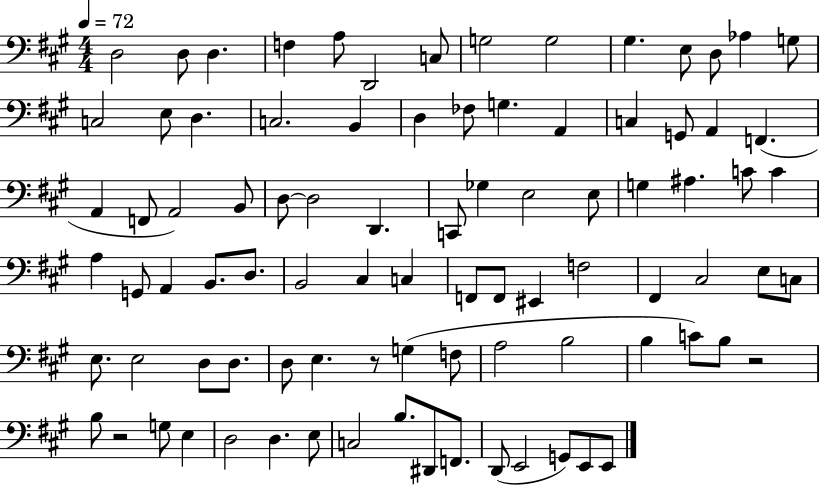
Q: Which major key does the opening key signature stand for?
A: A major